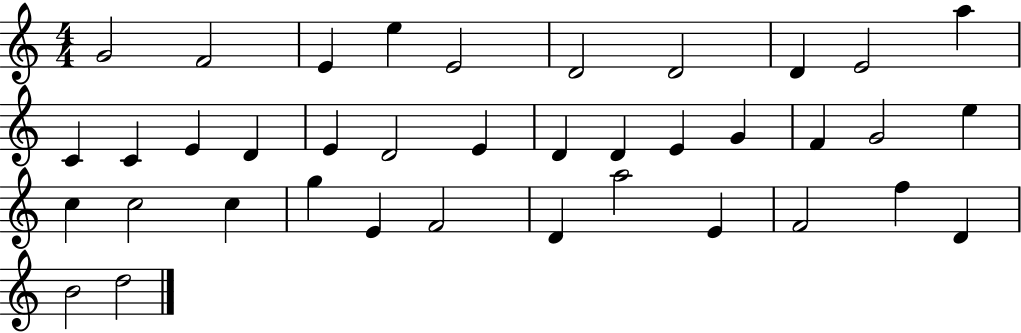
{
  \clef treble
  \numericTimeSignature
  \time 4/4
  \key c \major
  g'2 f'2 | e'4 e''4 e'2 | d'2 d'2 | d'4 e'2 a''4 | \break c'4 c'4 e'4 d'4 | e'4 d'2 e'4 | d'4 d'4 e'4 g'4 | f'4 g'2 e''4 | \break c''4 c''2 c''4 | g''4 e'4 f'2 | d'4 a''2 e'4 | f'2 f''4 d'4 | \break b'2 d''2 | \bar "|."
}